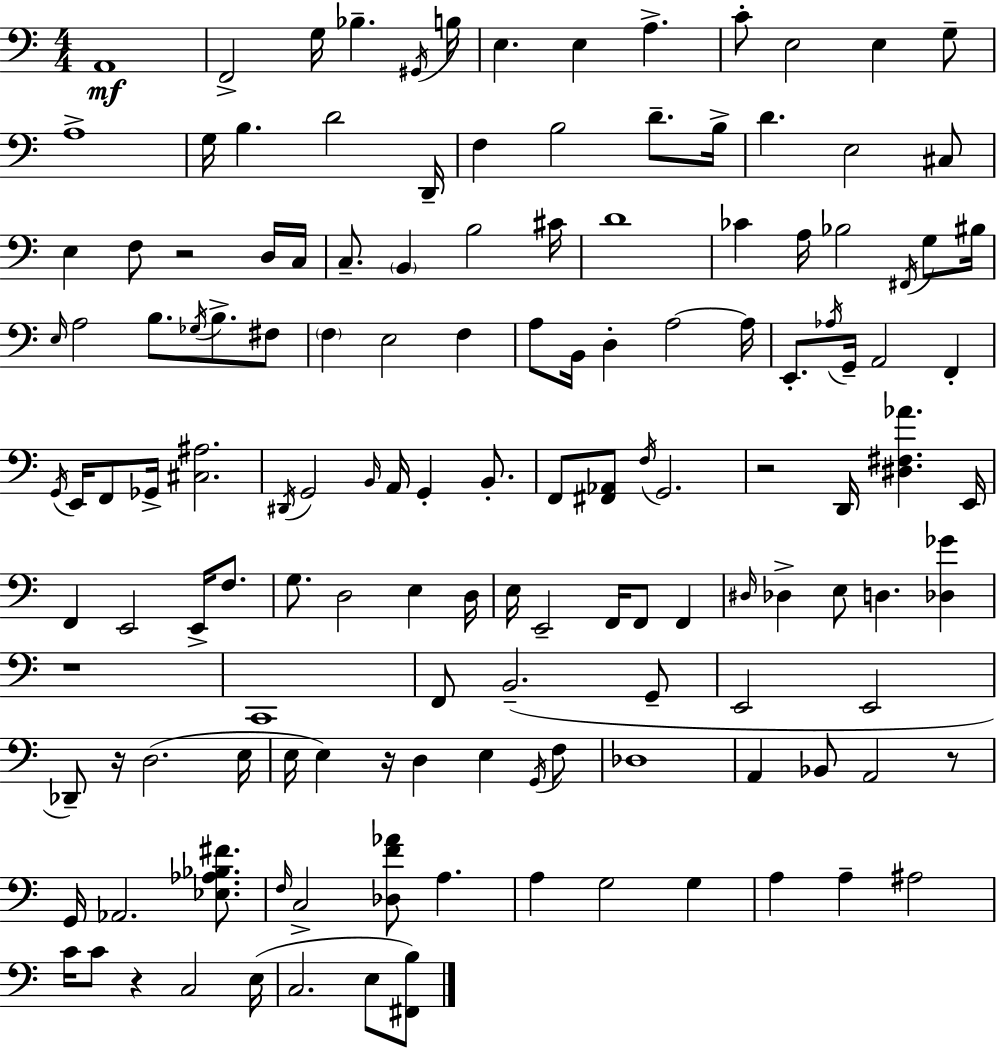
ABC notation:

X:1
T:
M:4/4
L:1/8
K:Am clef=bass
!mf!A,,8 | !accent!F,,4 G,/2 !tenuto!_B,3 {/^G,,/2} =B,/2 | E,3 E,2 !accent!A,3 | .C E,4 E,2 !tenuto!G, |
!accent!A,8 | G,/2 B,3 D4 !tenuto!D,,/2 | F,2 B,4 !tenuto!D3/2 !accent!B,/2 | D3 E,4 ^C, |
E,2 F, z4 D,/2 C,/2 | !tenuto!C,3/2 B,,2 B,4 ^C/2 | D8 | _C2 A,/2 _B,4 {/^F,,/2} G, ^B,/2 |
{E,/2} A,4 B,3/2 {/_G,/2} !accent!B,3/2 ^F, | F,2 E,4 F,2 | A, B,,/2 .D,2 A,4- A,/2 | .E,,3/2 {/_A,/2} !tenuto!G,,/2 =A,,4 .F,,2 |
{/G,,/2} E,,/2 F,, !accent!_G,,/2 [^C,^A,]6 | {/^D,,/2} G,,4 {B,,/2} A,,/2 .G,,2 .B,,3/2 | F,, [^F,,_A,,] {/=F,/2} G,,6 | z4 D,,/2 [^D,^F,_A]3 E,,/2 |
F,,2 E,,4 !accent!E,,/2 F,3/2 | G,3/2 D,4 E,2 D,/2 | E,/2 !tenuto!E,,4 F,,/2 F,, F,,2 | {^D,/2} !accent!_D,2 E, =D,3 [_D,_G]2 |
z8 | C,,8 | F,, (!tenuto!B,,6 !tenuto!G,, | E,,4 E,,4 |
!tenuto!_D,,) z/2 (=D,6 E,/2 | E,/2 E,2) z/2 D,2 E,2 {/G,,/2} F, | _D,8 | A,,2 _B,, A,,4 z |
G,,/2 _A,,6 [_E,_A,_B,^F]3/2 | {F,/2} !accent!C,4 [_D,F_A] =A,3 | A,2 G,4 G,2 | A,2 !tenuto!A,2 ^A,4 |
C/2 C z2 C,4 (E,/2 | C,6 E, [^F,,B,]) |]